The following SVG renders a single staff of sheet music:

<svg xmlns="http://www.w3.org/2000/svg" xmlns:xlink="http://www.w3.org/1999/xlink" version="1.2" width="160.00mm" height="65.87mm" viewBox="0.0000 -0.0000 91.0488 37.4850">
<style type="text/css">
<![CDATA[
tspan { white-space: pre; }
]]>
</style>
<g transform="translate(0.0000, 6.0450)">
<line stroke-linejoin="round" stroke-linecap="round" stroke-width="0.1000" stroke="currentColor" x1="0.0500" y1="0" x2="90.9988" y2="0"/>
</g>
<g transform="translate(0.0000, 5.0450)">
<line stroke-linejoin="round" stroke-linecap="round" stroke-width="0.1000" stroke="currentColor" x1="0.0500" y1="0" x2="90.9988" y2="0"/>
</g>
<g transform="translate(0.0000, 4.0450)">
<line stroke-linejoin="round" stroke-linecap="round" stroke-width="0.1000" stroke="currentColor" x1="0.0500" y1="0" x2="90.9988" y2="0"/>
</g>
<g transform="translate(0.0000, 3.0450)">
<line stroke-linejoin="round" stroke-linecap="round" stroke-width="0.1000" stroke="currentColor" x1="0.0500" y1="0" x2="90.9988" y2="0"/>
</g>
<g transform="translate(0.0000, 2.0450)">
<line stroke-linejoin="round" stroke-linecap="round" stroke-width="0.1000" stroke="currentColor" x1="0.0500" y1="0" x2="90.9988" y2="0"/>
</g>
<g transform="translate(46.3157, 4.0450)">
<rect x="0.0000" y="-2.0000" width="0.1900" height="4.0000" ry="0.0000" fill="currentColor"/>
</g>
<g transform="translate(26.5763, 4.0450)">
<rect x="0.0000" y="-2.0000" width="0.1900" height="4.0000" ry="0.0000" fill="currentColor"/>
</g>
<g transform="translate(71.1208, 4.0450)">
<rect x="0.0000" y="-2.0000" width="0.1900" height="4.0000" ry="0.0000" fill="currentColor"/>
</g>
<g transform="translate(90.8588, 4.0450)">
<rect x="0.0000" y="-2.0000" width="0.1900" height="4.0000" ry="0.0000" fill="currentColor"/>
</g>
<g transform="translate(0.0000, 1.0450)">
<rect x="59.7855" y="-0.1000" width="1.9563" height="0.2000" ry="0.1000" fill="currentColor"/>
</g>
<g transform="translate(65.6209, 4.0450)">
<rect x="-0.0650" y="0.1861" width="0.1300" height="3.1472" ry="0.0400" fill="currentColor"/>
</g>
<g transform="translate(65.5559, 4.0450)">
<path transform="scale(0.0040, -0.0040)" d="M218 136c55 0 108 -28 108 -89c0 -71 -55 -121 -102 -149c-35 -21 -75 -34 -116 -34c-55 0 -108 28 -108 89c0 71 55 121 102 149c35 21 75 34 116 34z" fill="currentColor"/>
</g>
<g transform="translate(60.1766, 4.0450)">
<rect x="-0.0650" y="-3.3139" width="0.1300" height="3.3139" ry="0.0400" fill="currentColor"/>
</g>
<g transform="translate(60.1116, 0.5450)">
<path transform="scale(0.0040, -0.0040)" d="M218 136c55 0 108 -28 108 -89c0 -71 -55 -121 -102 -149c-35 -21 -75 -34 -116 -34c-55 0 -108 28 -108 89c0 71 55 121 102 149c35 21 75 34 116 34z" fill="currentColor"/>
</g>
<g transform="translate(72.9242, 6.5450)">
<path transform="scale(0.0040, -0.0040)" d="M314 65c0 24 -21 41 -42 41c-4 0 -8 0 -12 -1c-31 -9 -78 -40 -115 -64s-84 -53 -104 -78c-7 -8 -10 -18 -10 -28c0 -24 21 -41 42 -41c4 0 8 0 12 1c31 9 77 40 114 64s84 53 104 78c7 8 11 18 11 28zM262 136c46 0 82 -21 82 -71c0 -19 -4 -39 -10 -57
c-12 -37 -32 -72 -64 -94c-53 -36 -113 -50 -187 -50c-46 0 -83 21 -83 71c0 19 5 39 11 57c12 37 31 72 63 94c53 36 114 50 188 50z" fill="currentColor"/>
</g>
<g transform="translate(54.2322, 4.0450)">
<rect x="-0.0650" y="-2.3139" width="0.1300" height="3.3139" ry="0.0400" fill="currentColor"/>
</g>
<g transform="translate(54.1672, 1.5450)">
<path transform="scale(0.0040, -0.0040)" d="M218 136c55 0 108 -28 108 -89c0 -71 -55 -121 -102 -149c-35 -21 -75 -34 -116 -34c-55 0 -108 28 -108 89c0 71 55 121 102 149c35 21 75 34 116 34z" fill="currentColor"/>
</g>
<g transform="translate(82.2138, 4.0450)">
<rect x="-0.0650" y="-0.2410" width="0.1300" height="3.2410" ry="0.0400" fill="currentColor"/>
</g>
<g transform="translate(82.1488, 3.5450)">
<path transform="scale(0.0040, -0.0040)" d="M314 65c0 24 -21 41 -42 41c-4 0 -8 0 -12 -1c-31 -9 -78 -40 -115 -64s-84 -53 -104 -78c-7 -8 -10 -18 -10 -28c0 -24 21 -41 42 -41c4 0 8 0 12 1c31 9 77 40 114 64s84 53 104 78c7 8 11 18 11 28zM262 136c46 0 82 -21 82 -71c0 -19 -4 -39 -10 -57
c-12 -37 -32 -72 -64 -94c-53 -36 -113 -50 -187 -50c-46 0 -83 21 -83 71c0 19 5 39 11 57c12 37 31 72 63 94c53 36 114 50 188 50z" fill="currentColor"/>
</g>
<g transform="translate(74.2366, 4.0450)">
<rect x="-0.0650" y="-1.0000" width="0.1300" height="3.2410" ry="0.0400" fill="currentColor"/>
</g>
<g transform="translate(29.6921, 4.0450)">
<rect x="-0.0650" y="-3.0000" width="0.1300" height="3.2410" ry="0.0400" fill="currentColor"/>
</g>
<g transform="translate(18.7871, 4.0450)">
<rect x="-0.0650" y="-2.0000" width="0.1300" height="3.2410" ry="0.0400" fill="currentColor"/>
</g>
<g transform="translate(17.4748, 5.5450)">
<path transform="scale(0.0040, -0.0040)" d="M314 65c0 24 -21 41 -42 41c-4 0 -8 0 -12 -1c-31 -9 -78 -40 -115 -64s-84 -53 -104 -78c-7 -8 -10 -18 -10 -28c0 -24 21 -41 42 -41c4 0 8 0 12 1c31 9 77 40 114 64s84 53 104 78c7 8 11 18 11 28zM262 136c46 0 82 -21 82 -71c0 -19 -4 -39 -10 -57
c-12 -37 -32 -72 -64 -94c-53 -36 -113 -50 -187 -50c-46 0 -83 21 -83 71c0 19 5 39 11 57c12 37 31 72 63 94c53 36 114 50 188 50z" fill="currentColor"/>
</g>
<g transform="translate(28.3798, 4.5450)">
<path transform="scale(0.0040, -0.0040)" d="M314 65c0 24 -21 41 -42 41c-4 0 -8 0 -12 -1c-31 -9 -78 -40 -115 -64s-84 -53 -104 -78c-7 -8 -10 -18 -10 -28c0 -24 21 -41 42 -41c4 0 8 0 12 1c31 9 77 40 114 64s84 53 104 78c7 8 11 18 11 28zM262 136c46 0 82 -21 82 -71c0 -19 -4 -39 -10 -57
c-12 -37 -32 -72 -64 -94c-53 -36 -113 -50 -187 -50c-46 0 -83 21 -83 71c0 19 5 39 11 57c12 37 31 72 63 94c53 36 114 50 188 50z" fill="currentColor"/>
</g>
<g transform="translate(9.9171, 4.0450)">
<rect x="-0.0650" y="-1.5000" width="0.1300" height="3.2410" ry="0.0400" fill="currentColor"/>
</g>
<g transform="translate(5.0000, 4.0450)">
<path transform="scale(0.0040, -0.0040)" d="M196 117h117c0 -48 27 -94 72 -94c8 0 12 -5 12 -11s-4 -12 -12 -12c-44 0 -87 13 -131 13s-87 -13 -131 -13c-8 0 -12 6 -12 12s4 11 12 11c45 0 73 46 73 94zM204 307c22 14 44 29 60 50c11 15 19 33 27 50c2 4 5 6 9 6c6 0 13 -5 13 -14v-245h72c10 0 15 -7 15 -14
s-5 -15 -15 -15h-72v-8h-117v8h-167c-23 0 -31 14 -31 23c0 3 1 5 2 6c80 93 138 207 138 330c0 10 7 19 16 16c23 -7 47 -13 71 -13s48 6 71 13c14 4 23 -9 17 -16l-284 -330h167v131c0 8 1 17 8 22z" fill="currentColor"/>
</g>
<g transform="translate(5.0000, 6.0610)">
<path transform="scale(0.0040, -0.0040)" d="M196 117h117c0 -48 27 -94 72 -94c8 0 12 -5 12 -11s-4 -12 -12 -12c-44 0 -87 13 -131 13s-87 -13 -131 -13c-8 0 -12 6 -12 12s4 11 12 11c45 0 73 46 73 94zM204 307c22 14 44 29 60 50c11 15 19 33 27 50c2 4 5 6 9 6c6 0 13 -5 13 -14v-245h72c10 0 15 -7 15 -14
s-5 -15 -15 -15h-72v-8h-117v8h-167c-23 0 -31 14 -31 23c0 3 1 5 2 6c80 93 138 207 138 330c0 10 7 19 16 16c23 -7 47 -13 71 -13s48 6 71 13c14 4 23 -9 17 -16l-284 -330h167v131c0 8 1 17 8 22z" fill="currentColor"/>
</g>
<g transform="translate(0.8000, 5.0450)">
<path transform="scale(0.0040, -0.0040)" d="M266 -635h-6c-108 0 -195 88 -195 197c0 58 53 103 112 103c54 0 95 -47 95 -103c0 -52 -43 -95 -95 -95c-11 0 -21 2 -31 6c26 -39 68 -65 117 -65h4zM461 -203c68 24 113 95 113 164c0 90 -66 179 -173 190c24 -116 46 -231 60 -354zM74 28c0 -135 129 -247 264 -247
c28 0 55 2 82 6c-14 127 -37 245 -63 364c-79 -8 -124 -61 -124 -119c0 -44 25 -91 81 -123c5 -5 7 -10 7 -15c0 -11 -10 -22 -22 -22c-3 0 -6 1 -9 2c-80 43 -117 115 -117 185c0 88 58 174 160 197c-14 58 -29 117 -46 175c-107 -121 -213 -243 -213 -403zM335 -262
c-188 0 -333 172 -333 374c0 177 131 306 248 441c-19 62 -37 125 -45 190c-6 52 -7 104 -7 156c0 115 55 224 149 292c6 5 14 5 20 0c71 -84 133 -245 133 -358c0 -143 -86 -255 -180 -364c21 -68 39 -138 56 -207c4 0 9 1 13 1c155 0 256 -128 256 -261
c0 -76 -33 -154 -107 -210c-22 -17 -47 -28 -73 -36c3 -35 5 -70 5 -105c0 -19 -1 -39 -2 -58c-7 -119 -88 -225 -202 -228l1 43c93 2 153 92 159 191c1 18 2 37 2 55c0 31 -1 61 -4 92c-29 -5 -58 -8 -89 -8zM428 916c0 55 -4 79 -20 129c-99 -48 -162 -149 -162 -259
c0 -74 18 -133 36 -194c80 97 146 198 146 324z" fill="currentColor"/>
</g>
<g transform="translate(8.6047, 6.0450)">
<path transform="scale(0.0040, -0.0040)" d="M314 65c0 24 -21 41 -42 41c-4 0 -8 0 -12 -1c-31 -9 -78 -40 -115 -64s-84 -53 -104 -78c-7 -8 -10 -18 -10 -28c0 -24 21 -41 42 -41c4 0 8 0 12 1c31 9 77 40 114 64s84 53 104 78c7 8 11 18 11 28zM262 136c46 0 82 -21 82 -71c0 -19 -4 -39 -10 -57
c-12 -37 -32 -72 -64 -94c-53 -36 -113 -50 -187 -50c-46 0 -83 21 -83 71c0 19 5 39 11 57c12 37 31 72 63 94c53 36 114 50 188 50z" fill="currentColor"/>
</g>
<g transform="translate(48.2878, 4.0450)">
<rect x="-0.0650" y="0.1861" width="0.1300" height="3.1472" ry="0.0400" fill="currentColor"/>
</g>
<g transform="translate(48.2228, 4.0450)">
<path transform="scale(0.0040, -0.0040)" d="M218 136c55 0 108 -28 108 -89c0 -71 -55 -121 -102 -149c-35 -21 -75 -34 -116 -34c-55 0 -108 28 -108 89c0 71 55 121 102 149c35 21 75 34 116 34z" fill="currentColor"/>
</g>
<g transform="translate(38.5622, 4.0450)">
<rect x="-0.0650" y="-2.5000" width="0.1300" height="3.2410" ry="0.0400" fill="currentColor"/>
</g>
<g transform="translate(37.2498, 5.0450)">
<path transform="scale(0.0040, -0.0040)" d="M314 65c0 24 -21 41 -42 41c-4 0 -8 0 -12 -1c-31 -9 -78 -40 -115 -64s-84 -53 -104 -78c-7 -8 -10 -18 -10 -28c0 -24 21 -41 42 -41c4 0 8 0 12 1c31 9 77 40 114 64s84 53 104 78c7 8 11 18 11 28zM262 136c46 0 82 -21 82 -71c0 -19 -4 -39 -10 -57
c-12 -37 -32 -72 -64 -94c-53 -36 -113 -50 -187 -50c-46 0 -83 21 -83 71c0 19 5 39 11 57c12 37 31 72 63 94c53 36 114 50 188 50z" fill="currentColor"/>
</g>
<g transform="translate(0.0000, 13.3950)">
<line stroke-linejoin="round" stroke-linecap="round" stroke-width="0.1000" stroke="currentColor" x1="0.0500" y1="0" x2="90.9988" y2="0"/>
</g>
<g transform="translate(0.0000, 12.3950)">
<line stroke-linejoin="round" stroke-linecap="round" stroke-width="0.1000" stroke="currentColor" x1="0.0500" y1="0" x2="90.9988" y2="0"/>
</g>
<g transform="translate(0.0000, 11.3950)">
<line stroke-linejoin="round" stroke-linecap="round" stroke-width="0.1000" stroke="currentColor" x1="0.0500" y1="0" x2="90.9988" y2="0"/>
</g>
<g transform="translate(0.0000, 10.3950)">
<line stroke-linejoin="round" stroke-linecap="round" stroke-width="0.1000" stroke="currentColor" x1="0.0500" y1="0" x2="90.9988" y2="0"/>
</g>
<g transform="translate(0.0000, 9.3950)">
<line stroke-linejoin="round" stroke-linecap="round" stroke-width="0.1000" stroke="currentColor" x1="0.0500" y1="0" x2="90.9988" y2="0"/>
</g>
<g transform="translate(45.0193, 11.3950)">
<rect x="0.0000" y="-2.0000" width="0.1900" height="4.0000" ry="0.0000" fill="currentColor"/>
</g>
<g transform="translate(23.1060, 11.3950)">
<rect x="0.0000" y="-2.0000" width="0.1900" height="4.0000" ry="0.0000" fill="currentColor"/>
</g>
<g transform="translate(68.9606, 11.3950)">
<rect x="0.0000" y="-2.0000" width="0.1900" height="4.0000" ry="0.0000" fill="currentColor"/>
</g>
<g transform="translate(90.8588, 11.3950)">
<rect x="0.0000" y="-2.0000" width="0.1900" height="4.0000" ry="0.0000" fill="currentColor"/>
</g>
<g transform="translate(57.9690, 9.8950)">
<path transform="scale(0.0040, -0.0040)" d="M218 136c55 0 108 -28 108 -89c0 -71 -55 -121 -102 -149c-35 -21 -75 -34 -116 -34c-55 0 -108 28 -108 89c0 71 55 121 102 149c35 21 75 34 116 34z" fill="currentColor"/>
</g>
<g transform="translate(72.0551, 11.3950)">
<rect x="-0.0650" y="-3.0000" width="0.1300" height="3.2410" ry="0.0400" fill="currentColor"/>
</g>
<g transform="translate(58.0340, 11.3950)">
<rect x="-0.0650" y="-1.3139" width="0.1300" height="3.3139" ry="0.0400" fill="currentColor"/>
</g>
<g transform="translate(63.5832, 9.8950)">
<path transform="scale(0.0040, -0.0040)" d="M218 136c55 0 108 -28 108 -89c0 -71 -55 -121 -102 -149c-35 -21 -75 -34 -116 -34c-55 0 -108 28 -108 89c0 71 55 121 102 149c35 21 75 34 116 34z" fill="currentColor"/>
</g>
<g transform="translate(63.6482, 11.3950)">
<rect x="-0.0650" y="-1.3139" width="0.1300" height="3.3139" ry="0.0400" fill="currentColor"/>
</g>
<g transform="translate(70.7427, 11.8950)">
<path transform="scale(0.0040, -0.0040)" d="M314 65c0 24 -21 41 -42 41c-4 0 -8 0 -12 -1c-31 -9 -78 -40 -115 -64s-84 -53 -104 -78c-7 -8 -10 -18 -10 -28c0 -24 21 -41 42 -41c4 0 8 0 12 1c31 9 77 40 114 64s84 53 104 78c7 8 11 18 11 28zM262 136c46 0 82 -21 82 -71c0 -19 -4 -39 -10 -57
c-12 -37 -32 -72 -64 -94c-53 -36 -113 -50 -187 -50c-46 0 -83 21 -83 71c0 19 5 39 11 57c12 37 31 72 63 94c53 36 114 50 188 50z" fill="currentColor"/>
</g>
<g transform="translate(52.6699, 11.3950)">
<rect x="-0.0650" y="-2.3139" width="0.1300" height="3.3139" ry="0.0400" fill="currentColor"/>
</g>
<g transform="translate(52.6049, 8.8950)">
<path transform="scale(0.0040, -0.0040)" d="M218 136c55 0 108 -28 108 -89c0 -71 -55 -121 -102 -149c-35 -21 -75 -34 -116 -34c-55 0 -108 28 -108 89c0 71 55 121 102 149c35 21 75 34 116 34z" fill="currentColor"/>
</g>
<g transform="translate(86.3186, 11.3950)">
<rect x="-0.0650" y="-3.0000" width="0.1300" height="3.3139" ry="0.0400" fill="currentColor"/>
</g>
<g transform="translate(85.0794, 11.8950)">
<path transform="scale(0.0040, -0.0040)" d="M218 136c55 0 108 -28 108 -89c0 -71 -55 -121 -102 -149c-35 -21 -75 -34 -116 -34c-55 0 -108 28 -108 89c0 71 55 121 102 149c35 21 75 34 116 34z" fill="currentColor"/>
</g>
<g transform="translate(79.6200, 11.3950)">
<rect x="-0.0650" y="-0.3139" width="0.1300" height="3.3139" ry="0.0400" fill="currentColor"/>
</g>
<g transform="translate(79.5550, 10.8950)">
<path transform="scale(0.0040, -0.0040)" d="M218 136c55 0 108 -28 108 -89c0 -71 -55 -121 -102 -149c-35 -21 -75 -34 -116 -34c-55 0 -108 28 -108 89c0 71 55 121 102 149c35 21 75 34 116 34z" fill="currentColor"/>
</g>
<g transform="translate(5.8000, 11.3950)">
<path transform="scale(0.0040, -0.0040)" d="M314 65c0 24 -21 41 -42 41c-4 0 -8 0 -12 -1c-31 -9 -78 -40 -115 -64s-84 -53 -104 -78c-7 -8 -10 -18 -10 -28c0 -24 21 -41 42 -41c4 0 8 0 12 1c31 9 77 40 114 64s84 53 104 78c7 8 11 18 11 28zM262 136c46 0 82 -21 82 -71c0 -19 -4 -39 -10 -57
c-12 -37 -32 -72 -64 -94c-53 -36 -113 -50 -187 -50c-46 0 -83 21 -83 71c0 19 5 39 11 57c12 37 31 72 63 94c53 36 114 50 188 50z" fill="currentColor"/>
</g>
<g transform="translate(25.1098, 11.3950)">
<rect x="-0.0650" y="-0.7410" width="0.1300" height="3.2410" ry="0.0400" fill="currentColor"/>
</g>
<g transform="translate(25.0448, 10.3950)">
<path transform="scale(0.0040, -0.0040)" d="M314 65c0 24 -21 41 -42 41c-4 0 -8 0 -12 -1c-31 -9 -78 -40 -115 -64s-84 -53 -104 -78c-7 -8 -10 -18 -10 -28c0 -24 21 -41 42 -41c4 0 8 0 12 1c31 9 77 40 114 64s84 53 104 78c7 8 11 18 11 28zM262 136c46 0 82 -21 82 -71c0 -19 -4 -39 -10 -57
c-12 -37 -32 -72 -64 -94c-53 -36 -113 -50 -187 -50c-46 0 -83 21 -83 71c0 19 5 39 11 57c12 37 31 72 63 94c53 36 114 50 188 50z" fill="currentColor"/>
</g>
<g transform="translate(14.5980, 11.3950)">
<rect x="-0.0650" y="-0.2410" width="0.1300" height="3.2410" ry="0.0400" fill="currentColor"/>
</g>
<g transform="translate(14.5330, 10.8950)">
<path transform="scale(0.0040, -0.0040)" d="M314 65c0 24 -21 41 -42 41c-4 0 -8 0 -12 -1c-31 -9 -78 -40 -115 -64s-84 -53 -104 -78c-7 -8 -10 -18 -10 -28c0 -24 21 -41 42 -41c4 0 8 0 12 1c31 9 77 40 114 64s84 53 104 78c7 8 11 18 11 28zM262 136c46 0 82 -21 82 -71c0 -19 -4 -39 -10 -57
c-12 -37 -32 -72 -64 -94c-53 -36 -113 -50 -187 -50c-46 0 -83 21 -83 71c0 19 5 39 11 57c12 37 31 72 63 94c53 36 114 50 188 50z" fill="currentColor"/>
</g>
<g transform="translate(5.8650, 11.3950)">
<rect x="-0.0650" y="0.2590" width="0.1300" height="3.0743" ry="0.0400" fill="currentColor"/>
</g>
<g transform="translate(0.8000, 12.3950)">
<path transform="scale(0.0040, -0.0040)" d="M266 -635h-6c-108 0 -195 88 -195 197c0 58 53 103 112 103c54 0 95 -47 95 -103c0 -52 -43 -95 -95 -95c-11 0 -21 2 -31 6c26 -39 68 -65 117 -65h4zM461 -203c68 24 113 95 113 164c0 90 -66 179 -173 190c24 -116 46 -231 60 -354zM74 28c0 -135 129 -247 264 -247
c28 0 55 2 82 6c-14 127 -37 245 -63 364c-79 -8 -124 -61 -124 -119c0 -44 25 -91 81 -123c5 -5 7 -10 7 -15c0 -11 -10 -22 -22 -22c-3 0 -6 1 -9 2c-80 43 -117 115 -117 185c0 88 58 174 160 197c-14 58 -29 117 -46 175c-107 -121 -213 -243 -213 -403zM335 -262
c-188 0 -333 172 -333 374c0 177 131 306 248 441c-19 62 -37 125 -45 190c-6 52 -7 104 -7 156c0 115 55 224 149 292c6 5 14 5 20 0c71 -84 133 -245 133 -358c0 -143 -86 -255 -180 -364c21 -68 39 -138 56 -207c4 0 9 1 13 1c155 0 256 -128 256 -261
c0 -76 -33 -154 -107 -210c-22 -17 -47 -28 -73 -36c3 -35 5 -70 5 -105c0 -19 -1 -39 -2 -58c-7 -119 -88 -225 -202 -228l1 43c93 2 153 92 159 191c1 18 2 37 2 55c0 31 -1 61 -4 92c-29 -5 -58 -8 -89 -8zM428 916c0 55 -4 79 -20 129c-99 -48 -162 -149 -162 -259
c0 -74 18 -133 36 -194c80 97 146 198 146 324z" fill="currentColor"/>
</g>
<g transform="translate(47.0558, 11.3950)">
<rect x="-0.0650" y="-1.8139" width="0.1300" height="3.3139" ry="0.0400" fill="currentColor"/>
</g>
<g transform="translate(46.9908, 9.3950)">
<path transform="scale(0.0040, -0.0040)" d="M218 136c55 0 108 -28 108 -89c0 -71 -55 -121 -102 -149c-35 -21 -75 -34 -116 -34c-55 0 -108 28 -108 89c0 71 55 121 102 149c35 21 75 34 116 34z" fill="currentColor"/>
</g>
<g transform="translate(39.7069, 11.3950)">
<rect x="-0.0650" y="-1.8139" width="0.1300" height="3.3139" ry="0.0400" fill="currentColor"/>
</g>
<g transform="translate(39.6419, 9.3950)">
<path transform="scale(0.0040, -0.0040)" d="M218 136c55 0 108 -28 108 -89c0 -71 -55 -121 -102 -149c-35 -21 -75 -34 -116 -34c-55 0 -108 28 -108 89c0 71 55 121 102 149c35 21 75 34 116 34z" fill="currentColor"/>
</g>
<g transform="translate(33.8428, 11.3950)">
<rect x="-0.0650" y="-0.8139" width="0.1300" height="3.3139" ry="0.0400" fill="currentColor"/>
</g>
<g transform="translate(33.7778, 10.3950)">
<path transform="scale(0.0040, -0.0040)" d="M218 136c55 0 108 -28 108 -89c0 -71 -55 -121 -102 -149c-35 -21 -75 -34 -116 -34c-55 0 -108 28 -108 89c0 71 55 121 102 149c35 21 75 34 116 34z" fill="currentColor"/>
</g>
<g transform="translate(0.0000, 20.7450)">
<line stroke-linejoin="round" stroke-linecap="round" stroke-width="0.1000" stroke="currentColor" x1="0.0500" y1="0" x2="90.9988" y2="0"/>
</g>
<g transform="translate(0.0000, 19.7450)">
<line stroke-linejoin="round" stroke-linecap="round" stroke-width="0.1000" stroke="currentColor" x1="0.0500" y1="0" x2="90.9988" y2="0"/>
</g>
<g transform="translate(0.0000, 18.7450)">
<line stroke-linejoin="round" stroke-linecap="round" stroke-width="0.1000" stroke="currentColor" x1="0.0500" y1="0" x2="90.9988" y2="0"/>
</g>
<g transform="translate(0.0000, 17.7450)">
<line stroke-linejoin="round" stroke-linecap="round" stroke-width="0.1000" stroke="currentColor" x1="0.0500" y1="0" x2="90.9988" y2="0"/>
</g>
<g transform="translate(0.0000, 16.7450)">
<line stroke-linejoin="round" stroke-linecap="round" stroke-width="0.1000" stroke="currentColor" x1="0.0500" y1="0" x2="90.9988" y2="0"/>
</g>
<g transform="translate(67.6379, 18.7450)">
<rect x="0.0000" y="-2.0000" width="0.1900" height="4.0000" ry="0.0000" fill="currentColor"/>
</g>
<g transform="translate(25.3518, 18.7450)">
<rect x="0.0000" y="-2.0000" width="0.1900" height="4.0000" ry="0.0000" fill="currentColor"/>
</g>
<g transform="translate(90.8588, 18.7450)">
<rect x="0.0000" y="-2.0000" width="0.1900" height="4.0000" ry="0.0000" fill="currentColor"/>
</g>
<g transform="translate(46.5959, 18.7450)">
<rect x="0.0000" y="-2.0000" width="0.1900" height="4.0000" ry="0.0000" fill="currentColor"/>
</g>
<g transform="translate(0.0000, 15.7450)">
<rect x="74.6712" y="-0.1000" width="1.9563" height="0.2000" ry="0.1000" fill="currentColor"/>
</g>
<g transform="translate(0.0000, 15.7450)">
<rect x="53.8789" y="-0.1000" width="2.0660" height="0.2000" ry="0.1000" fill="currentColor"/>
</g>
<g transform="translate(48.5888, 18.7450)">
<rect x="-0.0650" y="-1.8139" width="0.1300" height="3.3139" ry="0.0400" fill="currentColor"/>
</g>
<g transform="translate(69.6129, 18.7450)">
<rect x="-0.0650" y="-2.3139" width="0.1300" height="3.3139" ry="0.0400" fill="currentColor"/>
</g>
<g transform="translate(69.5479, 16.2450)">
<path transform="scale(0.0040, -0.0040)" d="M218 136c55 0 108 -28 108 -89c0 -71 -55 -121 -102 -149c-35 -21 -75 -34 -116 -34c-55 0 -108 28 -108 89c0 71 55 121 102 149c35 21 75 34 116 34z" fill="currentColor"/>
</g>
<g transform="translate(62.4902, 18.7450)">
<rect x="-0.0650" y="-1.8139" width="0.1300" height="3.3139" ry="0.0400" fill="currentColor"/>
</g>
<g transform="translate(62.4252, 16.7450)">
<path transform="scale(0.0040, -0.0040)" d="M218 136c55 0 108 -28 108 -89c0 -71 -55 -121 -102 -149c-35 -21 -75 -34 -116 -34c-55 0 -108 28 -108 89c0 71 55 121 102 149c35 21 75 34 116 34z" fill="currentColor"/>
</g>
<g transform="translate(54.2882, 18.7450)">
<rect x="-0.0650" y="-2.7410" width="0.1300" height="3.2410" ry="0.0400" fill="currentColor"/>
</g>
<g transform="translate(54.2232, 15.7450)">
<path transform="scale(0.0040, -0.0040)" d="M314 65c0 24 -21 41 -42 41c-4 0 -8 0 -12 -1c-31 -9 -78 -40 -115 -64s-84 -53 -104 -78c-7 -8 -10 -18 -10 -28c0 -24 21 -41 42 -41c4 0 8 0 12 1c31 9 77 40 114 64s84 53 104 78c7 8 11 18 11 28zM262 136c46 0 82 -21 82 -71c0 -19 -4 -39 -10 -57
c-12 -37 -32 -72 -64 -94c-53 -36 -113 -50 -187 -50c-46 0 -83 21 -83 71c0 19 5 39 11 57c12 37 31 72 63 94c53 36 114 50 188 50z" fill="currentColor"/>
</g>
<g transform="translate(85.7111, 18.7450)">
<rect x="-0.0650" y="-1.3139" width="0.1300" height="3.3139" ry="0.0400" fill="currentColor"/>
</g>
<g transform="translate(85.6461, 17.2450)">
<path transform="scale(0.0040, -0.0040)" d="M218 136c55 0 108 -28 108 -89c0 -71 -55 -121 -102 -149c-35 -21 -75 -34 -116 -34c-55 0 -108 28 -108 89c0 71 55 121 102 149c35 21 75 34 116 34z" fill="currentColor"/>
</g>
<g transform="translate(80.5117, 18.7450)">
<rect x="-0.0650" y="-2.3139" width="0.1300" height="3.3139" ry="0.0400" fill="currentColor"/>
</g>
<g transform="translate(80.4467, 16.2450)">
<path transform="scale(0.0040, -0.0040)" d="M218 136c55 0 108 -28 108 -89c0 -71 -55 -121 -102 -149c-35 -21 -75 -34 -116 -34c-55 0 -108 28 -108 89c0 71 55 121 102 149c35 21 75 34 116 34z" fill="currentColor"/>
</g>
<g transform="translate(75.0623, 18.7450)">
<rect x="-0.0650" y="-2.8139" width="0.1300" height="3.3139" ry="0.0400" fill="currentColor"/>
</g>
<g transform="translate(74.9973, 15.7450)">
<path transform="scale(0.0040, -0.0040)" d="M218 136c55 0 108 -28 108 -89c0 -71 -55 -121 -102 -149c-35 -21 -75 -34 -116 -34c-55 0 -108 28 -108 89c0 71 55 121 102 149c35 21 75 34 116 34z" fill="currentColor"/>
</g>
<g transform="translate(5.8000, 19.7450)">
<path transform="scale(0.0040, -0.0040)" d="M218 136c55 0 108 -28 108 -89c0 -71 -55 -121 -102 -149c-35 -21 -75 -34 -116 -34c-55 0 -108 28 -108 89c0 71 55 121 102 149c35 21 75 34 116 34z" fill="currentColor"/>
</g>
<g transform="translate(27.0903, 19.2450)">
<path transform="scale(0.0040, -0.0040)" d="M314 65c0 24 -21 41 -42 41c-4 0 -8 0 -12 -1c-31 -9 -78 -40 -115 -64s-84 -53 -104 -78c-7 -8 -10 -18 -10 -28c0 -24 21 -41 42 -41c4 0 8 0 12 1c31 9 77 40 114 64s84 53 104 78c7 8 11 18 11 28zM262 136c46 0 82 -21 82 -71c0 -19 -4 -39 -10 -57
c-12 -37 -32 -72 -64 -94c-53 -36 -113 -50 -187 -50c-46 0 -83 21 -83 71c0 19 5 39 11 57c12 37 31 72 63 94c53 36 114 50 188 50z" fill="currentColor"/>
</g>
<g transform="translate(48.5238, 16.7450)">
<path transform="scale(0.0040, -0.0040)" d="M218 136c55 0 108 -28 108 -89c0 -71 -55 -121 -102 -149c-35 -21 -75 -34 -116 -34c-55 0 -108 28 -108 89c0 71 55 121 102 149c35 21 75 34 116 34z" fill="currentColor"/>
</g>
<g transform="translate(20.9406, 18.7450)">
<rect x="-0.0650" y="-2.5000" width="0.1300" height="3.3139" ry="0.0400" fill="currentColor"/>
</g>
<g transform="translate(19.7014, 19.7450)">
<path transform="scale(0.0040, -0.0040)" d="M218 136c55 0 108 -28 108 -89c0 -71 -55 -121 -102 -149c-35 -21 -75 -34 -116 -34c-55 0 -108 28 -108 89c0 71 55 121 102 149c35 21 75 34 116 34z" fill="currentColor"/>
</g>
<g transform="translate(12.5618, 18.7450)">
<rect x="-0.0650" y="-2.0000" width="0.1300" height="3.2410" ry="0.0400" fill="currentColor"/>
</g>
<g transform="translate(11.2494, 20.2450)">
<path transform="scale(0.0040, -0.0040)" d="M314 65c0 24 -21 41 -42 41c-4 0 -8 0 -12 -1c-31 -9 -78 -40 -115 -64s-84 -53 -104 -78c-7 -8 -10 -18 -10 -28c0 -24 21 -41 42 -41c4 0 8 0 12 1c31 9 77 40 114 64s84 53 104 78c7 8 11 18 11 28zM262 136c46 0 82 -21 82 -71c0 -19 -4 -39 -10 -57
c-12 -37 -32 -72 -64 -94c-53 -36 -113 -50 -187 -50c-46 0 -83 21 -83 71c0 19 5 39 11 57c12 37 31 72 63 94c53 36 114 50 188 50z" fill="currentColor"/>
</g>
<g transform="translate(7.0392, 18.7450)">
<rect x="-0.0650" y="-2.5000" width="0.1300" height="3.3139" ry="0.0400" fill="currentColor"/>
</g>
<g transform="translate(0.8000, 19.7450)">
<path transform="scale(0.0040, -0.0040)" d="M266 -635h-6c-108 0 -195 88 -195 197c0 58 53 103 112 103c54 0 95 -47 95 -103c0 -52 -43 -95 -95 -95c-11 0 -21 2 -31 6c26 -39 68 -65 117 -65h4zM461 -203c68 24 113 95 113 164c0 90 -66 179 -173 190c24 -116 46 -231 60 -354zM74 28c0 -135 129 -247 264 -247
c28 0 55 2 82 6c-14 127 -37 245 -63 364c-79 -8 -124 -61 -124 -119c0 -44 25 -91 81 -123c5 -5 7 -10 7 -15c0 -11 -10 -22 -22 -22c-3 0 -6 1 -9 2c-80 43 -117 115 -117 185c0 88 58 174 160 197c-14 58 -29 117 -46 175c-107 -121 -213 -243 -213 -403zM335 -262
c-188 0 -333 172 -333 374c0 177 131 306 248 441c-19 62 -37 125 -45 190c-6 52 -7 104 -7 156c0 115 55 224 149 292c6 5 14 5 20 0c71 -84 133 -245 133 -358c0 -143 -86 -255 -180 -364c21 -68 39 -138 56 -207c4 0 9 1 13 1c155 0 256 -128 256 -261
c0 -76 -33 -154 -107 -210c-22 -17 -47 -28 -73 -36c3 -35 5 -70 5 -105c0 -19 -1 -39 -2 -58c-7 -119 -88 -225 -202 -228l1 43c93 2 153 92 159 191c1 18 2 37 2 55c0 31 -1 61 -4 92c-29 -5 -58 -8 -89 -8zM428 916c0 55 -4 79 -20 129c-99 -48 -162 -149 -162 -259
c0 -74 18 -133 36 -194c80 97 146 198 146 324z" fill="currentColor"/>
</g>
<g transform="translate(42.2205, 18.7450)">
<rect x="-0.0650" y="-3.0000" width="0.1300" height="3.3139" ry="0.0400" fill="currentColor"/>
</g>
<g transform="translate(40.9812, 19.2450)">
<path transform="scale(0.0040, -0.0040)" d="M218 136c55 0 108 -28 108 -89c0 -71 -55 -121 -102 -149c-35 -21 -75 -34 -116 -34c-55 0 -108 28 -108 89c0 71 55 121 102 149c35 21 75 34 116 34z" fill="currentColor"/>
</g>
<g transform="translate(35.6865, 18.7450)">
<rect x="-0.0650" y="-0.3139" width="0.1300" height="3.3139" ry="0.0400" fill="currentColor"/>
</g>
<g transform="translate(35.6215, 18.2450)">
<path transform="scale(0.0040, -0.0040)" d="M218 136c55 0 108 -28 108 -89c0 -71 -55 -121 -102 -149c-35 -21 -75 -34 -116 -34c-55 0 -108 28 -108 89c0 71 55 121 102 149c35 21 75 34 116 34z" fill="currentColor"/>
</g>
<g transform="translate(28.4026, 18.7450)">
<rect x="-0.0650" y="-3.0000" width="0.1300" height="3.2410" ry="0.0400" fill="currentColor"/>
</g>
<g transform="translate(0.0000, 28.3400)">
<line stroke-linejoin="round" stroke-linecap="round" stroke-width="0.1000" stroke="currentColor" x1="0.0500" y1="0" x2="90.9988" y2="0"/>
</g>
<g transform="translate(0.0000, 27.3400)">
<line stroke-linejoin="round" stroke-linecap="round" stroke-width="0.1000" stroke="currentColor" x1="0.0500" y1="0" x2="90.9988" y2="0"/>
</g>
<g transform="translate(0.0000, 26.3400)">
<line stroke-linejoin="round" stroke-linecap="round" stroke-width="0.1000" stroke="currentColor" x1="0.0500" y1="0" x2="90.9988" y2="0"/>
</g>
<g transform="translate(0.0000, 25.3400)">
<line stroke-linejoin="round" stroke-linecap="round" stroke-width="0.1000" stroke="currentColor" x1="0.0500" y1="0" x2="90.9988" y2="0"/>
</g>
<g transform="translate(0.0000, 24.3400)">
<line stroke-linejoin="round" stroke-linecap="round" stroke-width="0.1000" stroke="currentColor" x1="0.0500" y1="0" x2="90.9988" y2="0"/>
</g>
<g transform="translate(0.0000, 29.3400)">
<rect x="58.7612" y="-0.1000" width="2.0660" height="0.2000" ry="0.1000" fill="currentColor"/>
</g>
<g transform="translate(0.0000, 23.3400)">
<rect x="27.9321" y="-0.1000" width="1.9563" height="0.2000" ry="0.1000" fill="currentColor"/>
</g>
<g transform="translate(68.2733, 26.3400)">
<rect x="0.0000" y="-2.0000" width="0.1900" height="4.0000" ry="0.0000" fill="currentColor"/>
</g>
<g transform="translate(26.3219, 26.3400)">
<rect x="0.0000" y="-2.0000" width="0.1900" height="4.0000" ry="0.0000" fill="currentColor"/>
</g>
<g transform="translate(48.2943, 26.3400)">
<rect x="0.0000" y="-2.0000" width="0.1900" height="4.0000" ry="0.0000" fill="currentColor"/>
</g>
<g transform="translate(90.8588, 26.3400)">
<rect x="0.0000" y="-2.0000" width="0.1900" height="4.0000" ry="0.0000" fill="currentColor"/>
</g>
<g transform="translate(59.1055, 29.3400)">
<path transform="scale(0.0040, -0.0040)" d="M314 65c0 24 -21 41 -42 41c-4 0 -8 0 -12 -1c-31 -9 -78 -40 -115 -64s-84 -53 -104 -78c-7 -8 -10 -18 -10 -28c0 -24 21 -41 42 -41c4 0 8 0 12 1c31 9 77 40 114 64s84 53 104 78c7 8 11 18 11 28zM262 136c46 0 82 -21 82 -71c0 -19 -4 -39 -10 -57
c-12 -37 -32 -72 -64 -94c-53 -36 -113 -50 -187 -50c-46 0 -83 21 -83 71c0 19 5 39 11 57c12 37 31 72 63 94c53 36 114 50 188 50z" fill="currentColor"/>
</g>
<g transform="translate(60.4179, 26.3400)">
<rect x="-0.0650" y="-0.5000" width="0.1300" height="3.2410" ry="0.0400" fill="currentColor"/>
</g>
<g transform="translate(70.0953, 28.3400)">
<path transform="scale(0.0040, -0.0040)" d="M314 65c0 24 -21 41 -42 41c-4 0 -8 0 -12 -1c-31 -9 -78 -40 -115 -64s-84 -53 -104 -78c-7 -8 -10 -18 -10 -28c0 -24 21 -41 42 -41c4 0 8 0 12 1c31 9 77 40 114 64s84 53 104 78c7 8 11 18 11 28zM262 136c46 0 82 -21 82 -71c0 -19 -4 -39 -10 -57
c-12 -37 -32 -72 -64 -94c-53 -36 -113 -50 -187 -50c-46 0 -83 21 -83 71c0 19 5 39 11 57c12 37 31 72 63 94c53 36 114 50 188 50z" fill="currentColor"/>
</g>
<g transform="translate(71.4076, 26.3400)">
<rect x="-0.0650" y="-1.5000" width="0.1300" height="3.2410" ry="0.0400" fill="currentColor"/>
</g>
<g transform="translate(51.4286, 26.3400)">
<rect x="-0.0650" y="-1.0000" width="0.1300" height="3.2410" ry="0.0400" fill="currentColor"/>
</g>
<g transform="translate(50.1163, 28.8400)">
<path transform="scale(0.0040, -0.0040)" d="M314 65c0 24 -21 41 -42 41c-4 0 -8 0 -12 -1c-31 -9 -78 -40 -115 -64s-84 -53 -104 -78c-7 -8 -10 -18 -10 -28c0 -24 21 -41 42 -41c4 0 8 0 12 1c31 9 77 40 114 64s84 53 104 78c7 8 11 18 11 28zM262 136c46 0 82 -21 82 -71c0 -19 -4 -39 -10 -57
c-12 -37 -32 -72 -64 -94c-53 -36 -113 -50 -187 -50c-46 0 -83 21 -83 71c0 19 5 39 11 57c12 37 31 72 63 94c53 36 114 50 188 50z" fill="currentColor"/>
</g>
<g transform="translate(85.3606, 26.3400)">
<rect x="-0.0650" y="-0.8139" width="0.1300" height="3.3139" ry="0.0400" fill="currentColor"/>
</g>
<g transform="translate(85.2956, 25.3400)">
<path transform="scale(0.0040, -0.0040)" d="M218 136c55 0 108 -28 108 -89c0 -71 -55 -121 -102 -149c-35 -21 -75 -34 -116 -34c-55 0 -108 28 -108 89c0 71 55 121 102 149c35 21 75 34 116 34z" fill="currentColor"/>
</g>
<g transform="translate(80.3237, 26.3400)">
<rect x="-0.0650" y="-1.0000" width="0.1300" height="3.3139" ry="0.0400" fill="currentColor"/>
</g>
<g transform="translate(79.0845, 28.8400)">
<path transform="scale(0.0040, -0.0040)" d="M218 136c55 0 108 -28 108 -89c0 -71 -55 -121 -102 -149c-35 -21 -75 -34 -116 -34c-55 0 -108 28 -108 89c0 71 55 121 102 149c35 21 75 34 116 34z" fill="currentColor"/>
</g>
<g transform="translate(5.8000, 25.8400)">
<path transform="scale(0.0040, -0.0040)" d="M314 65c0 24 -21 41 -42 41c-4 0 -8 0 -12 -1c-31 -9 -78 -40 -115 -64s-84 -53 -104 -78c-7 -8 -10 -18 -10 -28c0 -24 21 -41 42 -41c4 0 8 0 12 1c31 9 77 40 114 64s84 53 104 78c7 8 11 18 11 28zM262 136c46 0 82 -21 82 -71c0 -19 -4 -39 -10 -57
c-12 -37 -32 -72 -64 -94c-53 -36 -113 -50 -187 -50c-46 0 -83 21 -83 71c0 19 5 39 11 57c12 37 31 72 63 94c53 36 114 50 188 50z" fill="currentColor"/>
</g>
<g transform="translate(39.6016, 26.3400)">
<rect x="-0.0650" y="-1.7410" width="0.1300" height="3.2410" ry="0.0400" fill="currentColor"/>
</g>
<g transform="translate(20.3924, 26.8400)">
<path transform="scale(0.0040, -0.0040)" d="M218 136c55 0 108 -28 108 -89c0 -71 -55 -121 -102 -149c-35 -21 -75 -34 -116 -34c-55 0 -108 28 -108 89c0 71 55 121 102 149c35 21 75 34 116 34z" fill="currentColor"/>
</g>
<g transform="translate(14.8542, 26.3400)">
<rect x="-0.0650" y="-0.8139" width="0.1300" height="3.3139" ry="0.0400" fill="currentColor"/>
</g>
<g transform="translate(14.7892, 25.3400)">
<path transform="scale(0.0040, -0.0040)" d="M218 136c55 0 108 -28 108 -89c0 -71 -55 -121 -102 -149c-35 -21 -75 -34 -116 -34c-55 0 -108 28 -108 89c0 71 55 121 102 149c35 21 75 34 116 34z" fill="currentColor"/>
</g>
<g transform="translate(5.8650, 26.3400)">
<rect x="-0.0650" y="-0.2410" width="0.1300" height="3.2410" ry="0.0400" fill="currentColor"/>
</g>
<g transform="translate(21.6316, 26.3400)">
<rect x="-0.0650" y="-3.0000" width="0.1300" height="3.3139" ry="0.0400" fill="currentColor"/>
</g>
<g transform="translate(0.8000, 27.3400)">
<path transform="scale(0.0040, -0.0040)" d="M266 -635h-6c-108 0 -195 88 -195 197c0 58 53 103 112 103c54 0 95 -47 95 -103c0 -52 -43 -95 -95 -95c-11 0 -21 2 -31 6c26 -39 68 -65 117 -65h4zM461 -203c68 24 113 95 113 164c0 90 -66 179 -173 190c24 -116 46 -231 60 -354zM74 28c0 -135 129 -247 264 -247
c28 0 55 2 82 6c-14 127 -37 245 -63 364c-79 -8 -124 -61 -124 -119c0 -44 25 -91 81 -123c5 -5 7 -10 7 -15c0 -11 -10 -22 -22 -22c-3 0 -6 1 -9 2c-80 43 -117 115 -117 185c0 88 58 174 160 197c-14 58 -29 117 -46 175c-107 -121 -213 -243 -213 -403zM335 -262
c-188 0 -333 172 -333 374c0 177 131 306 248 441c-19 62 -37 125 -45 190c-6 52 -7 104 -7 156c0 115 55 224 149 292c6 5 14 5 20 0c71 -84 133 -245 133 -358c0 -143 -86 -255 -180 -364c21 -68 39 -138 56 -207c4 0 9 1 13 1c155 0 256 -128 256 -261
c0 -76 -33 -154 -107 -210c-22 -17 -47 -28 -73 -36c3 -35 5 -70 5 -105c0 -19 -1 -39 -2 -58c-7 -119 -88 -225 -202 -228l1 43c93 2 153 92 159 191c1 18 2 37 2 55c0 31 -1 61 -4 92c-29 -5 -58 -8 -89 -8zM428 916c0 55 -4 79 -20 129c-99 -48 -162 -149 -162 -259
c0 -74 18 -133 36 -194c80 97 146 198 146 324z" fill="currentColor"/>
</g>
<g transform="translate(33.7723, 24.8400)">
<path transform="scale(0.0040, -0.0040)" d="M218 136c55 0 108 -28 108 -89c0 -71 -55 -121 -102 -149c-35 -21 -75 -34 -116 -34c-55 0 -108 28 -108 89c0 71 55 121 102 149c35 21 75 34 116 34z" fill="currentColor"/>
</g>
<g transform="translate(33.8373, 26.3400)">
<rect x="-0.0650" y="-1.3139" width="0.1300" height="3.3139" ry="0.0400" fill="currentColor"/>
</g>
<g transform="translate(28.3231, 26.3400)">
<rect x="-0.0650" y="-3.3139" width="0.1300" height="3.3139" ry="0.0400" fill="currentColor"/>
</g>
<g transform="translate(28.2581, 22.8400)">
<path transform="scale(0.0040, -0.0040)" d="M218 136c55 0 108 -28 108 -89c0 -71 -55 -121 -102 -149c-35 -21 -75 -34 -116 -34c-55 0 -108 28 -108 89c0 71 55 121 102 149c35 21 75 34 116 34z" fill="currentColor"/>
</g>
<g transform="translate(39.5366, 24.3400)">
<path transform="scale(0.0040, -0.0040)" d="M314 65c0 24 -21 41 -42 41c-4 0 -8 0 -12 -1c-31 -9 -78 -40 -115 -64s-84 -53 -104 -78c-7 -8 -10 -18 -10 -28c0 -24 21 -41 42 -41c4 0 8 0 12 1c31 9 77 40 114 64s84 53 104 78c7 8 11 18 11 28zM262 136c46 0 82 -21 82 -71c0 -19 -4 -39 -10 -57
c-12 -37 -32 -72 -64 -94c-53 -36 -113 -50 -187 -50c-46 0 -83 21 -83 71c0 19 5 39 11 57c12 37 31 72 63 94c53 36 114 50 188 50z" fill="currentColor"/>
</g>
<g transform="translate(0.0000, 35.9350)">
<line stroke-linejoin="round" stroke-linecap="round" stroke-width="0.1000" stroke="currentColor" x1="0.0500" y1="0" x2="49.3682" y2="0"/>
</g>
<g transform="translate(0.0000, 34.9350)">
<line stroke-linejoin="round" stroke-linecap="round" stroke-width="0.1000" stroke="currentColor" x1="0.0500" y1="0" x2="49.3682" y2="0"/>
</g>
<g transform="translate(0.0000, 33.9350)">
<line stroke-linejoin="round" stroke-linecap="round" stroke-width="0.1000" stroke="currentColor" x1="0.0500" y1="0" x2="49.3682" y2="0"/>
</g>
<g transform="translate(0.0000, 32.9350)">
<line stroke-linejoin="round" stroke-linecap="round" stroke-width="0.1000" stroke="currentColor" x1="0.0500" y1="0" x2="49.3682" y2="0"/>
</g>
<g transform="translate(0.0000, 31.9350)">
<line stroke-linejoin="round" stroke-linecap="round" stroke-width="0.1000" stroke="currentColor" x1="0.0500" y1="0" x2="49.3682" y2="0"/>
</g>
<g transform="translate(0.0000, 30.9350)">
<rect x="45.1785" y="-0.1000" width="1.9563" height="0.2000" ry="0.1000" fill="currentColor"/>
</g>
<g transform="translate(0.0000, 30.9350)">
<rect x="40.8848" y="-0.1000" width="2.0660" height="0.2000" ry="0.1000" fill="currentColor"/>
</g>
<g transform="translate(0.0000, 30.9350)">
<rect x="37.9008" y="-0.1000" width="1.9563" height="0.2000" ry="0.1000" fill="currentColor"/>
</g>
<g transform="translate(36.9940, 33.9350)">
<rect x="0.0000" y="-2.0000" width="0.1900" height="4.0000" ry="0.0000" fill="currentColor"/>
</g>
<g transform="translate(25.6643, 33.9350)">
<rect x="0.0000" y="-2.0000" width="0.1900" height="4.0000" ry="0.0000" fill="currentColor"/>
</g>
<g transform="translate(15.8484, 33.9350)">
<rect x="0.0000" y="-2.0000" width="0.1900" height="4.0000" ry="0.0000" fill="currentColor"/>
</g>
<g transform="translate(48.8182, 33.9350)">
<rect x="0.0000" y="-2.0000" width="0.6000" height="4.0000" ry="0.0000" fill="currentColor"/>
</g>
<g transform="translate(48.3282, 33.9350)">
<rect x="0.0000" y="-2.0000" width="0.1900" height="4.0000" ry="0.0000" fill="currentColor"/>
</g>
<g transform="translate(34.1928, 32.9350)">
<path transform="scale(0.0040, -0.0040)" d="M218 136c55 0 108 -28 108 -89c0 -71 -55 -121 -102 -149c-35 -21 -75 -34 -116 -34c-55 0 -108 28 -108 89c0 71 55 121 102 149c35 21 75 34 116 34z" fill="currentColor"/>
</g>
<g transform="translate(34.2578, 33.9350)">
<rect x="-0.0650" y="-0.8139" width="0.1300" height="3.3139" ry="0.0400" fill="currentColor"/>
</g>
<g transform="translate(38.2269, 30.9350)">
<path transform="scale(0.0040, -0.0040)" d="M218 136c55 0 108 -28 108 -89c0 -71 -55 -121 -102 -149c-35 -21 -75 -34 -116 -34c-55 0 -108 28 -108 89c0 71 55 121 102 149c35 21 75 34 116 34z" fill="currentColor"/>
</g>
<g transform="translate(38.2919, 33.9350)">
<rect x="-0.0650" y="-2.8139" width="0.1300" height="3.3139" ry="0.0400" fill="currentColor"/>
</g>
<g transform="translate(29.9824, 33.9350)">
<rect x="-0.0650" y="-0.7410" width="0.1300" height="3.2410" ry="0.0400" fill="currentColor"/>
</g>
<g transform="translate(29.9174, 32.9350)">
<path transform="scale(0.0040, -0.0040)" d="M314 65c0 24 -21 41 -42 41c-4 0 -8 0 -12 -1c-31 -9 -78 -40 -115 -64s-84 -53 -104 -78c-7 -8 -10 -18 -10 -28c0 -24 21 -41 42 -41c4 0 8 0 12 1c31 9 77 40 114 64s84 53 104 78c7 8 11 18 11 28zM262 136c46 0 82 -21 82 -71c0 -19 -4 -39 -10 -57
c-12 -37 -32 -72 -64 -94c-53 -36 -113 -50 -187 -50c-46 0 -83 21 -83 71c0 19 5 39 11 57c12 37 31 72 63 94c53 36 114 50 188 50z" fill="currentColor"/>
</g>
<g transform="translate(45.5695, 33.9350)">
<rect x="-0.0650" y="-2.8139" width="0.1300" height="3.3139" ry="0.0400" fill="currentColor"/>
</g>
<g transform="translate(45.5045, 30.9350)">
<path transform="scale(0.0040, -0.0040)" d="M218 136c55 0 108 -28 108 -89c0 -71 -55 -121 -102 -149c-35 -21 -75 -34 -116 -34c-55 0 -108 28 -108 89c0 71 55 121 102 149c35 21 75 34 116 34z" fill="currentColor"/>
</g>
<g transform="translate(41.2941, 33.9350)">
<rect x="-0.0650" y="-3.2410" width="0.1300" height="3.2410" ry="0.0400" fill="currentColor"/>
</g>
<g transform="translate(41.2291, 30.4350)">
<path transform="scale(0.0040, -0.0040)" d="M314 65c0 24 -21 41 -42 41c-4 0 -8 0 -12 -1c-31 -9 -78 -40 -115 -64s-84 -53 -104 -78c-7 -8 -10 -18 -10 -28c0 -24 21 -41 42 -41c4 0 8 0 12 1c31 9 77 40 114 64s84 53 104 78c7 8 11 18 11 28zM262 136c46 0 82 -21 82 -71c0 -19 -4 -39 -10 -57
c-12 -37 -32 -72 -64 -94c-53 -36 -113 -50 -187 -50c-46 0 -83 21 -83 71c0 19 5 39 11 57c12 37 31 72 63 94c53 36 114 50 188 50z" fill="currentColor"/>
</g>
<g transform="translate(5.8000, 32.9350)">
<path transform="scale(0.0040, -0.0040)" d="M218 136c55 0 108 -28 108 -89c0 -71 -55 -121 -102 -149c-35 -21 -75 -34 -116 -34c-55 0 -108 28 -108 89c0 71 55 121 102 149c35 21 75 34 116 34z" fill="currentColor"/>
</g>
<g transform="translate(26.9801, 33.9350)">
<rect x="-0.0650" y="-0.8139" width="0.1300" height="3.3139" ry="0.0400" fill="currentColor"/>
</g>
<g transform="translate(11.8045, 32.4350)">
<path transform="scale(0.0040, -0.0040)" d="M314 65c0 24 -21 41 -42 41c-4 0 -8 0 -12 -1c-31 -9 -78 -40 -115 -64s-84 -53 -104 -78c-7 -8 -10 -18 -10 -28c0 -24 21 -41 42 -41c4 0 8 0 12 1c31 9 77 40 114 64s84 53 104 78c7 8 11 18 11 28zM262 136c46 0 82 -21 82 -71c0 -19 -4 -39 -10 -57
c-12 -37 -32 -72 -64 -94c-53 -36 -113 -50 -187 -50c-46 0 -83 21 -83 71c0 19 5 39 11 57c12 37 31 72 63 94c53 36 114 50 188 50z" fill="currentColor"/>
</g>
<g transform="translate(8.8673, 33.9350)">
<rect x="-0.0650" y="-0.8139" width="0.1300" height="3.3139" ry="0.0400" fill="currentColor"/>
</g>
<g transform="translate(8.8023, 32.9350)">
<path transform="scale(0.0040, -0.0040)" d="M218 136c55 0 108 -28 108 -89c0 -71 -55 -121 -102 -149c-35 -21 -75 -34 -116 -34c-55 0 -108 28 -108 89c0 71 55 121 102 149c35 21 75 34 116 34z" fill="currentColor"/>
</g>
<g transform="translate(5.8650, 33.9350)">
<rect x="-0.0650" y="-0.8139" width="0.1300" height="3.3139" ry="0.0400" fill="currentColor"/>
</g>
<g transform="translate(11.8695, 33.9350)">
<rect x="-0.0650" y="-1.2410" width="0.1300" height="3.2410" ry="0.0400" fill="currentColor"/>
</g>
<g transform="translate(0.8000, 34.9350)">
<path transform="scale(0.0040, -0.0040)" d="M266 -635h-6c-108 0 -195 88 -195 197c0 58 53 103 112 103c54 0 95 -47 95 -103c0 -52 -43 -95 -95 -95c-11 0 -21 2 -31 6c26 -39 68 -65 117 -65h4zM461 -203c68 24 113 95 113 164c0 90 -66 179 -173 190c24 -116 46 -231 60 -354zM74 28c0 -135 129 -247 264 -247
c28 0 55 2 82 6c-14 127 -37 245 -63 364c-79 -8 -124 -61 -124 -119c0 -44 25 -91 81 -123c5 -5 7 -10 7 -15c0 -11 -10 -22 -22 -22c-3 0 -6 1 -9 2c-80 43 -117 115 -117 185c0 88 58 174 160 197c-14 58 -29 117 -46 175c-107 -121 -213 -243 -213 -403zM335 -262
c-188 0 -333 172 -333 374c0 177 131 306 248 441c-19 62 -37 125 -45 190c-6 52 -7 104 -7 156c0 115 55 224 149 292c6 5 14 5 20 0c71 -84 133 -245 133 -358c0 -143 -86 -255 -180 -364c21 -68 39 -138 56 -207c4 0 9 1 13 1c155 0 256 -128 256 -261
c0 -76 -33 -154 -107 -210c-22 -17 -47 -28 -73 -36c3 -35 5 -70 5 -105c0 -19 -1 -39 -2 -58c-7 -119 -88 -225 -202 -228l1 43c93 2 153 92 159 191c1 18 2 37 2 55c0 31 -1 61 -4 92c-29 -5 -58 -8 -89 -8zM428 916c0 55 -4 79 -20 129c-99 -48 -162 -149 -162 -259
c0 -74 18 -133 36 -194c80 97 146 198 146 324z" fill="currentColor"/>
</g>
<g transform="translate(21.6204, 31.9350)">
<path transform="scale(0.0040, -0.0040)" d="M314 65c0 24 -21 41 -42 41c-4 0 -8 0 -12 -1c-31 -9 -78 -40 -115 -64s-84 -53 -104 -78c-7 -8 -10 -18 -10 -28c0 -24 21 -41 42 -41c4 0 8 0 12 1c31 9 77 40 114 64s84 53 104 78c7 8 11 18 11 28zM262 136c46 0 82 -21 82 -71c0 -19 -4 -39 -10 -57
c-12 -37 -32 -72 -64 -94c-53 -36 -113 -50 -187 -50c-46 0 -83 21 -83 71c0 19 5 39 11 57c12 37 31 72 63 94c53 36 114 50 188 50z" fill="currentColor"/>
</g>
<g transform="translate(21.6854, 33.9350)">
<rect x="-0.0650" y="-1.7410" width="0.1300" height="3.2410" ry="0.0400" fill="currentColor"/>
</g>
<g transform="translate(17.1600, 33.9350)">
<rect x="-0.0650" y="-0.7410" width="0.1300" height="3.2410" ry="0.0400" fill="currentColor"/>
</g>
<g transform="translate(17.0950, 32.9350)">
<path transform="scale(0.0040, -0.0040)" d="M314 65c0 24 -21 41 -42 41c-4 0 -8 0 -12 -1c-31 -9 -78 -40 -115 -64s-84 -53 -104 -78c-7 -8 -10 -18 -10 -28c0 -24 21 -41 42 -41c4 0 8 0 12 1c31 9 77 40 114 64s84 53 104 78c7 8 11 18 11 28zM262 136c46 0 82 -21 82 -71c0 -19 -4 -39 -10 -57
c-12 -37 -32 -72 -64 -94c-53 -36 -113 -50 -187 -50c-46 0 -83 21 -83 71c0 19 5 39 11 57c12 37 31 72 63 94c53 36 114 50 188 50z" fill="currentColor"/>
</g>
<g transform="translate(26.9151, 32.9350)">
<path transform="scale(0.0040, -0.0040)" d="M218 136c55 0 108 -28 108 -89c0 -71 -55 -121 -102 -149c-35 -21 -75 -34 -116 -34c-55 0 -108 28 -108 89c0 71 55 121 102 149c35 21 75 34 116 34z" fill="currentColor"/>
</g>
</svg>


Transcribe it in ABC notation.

X:1
T:
M:4/4
L:1/8
K:C
E4 F4 | A4 G4 | B2 g2 b2 B2 | D4 c4 |
B4 c4 | d4 d2 f2 | f2 g2 e2 e2 | A4 c2 A2 |
G2 F4 G2 | A4 c2 A2 | f2 a4 f2 | g2 a2 g2 e2 |
c4 d2 A2 | b2 e2 f4 | D4 C4 | E4 D2 d2 |
d2 d2 e4 | d4 f4 | d2 d4 d2 | a2 b4 a2 |]